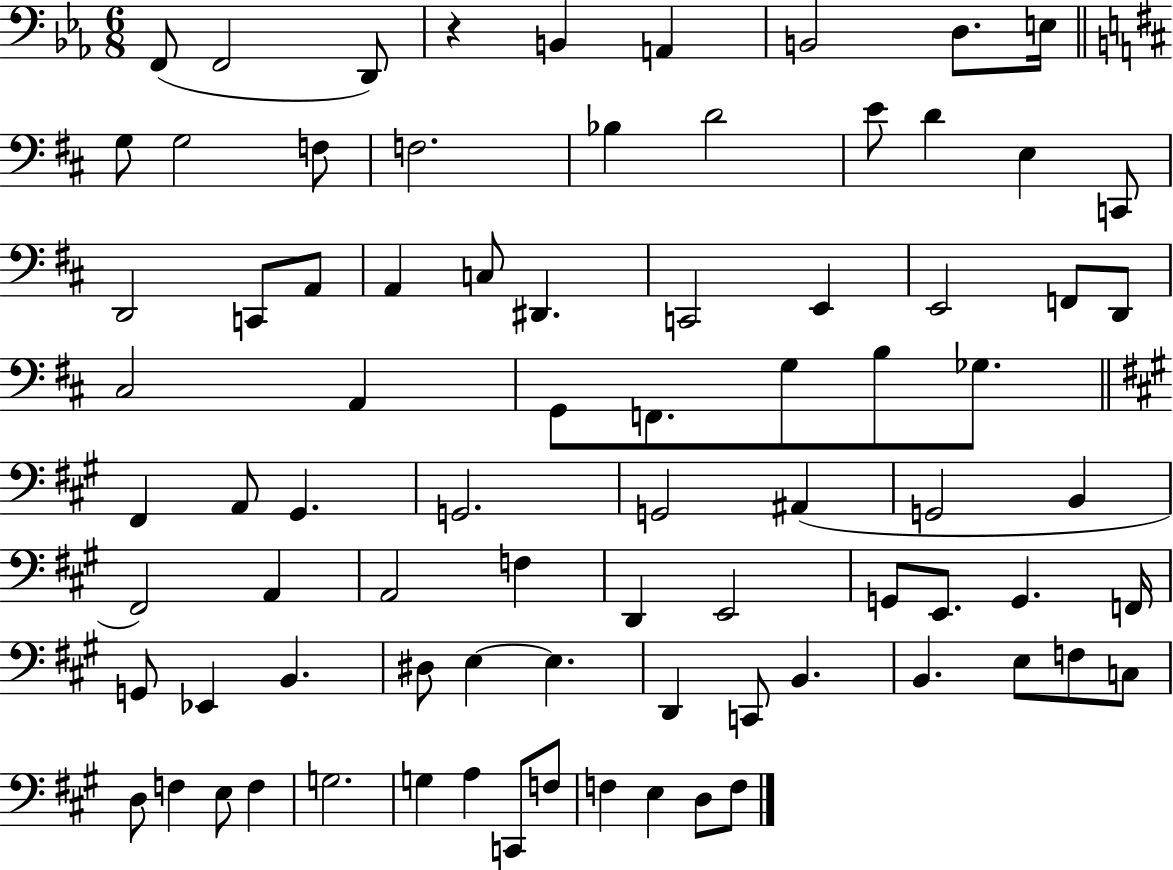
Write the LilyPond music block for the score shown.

{
  \clef bass
  \numericTimeSignature
  \time 6/8
  \key ees \major
  f,8( f,2 d,8) | r4 b,4 a,4 | b,2 d8. e16 | \bar "||" \break \key d \major g8 g2 f8 | f2. | bes4 d'2 | e'8 d'4 e4 c,8 | \break d,2 c,8 a,8 | a,4 c8 dis,4. | c,2 e,4 | e,2 f,8 d,8 | \break cis2 a,4 | g,8 f,8. g8 b8 ges8. | \bar "||" \break \key a \major fis,4 a,8 gis,4. | g,2. | g,2 ais,4( | g,2 b,4 | \break fis,2) a,4 | a,2 f4 | d,4 e,2 | g,8 e,8. g,4. f,16 | \break g,8 ees,4 b,4. | dis8 e4~ e4. | d,4 c,8 b,4. | b,4. e8 f8 c8 | \break d8 f4 e8 f4 | g2. | g4 a4 c,8 f8 | f4 e4 d8 f8 | \break \bar "|."
}